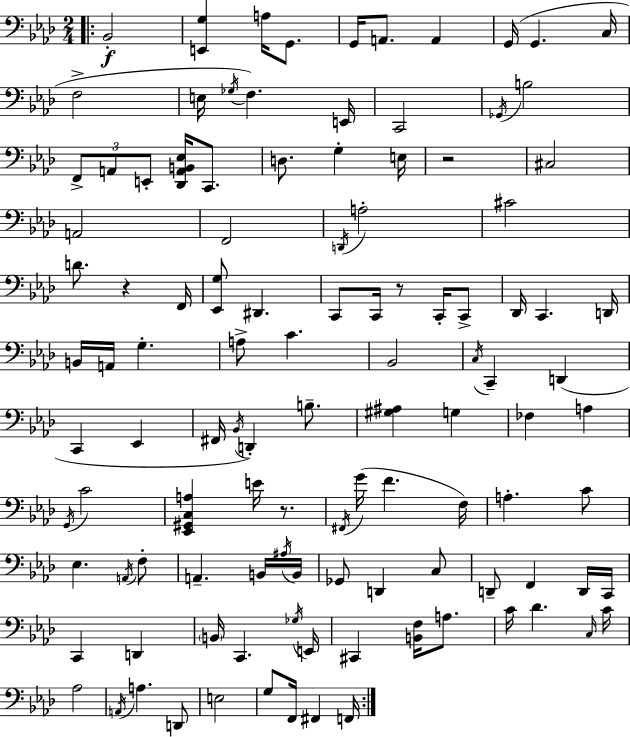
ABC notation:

X:1
T:
M:2/4
L:1/8
K:Fm clef=bass
|: !f!.B,,4 | [=E,,G,]2 =A,/2 G,,3/2 | G,,/2 =A,,3/2 =A,,2 | (G,,/2 G,,3 C,/2 |
!accent!F,4 | =E,/2 {/_G,/2} F,3) =E,,/2 | C,,4 | {/_G,,/2} =B,4 |
(3!accent!F,, =A,, .=E,, [D,,=A,,=B,,_E,]/2 C,,3/2 | =D,3/2 .G,2 =E,/2 | z4 | ^C,4 |
=A,,4 | F,,4 | {/=D,,/2} .=A,4 | ^C4 |
=D3/2 z2 F,,/2 | [E,,G,] ^D,,3 | C,, C,,/2 z .C,,/2 !accent!C,, | D,,/2 C,,3 =D,,/2 |
=B,,/2 =A,,/2 .G,3 | !accent!=A, C3 | B,,4 | {/C,/2} !tenuto!C,,2 (=D,,2 |
C,,2 E,,2 | ^F,,/2 {/B,,/2} .=D,,2) !tenuto!=B,3/2 | [^G,^A,]2 =G,2 | _F,2 =A,2 |
{/G,,/2} C4 | [E,,^G,,C,=A,]2 =E/2 z3/2 | {/^F,,/2} (G/2 =F3 =F,/2) | .=A,3 C |
E,3 {/=A,,/2} .F, | !tenuto!=A,,3 =B,,/2 {/^A,/2} =B,,/2 | _G,, =D,,2 C, | !tenuto!=D,, F,,2 =D,,/2 C,,/2 |
C,,2 =D,,2 | =B,,/2 C,,3 {/_G,/2} =E,,/2 | ^C,,2 [=B,,F,]/2 =A,3/2 | C/2 D3 {C,/2} C/2 |
A,4 | {/=A,,/2} =A,3 =D,, | =E,4 | G, F,,/2 ^F,,2 =F,,/2 :|